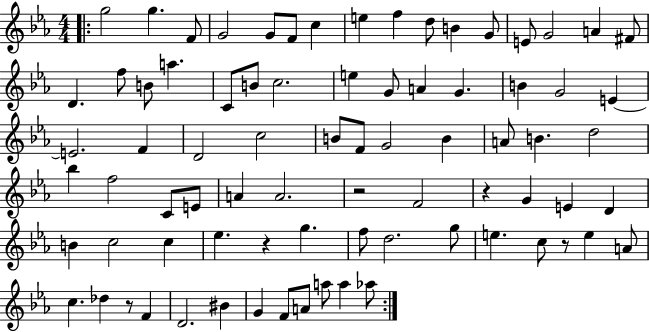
X:1
T:
M:4/4
L:1/8
K:Eb
|: g4 g3 F | G4 G F c2 | =e2 f2 d =B2 G | =E G4 =A2 ^F |
D3 f =B =a3 | C =B c6 | =e2 G =A2 G3 | =B2 G4 =E2- |
=E6 F2 | D4 c4 | =B F G4 =B2 | =A =B3 d4 |
b2 f4 C =E | =A2 =A6 | z4 F4 | z2 G2 =E2 D2 |
=B2 c4 c2 | e3 z2 g3 | f d6 g | =e3 c z =e2 =A |
c3 _d2 z F2 | D6 ^B2 | G2 F =A =a =a2 _a :|